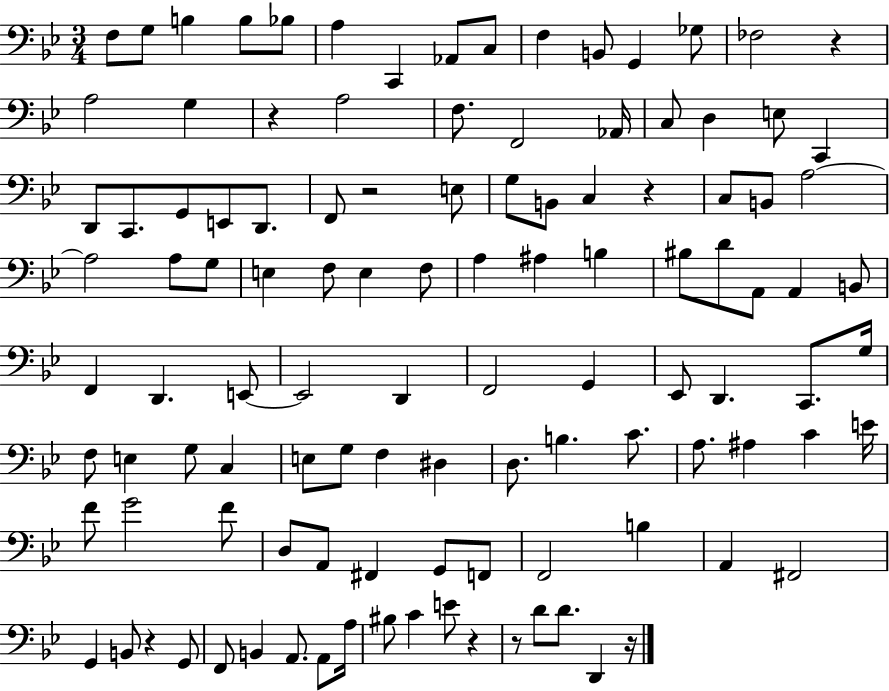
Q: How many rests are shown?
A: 8